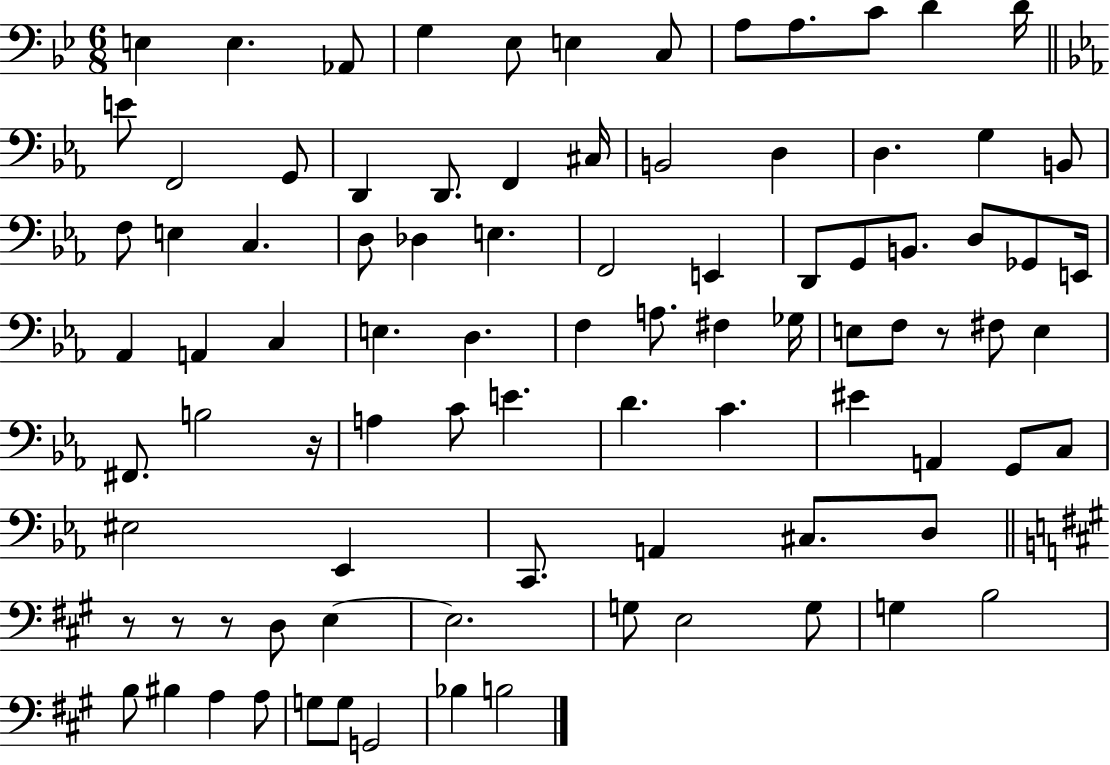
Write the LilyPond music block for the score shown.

{
  \clef bass
  \numericTimeSignature
  \time 6/8
  \key bes \major
  e4 e4. aes,8 | g4 ees8 e4 c8 | a8 a8. c'8 d'4 d'16 | \bar "||" \break \key ees \major e'8 f,2 g,8 | d,4 d,8. f,4 cis16 | b,2 d4 | d4. g4 b,8 | \break f8 e4 c4. | d8 des4 e4. | f,2 e,4 | d,8 g,8 b,8. d8 ges,8 e,16 | \break aes,4 a,4 c4 | e4. d4. | f4 a8. fis4 ges16 | e8 f8 r8 fis8 e4 | \break fis,8. b2 r16 | a4 c'8 e'4. | d'4. c'4. | eis'4 a,4 g,8 c8 | \break eis2 ees,4 | c,8. a,4 cis8. d8 | \bar "||" \break \key a \major r8 r8 r8 d8 e4~ | e2. | g8 e2 g8 | g4 b2 | \break b8 bis4 a4 a8 | g8 g8 g,2 | bes4 b2 | \bar "|."
}